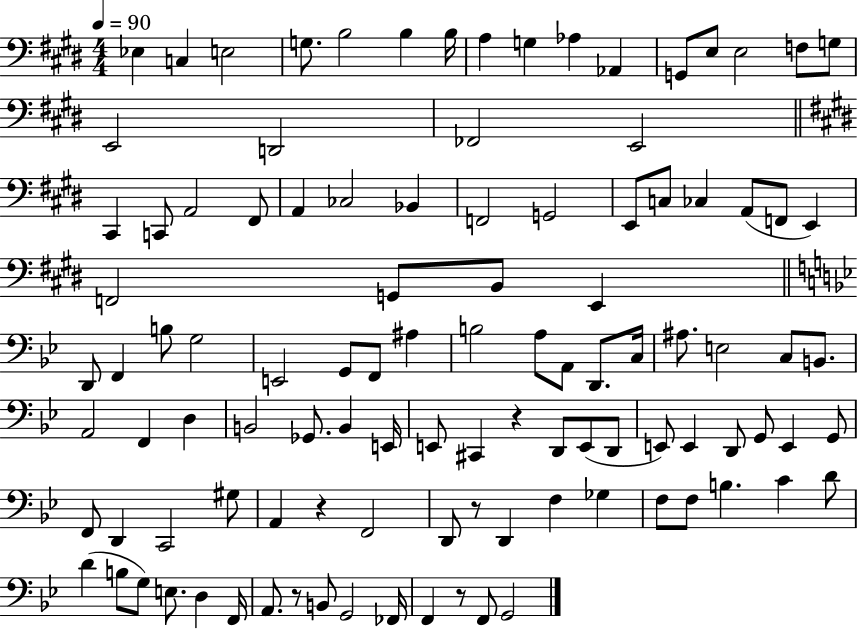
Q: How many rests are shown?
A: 5